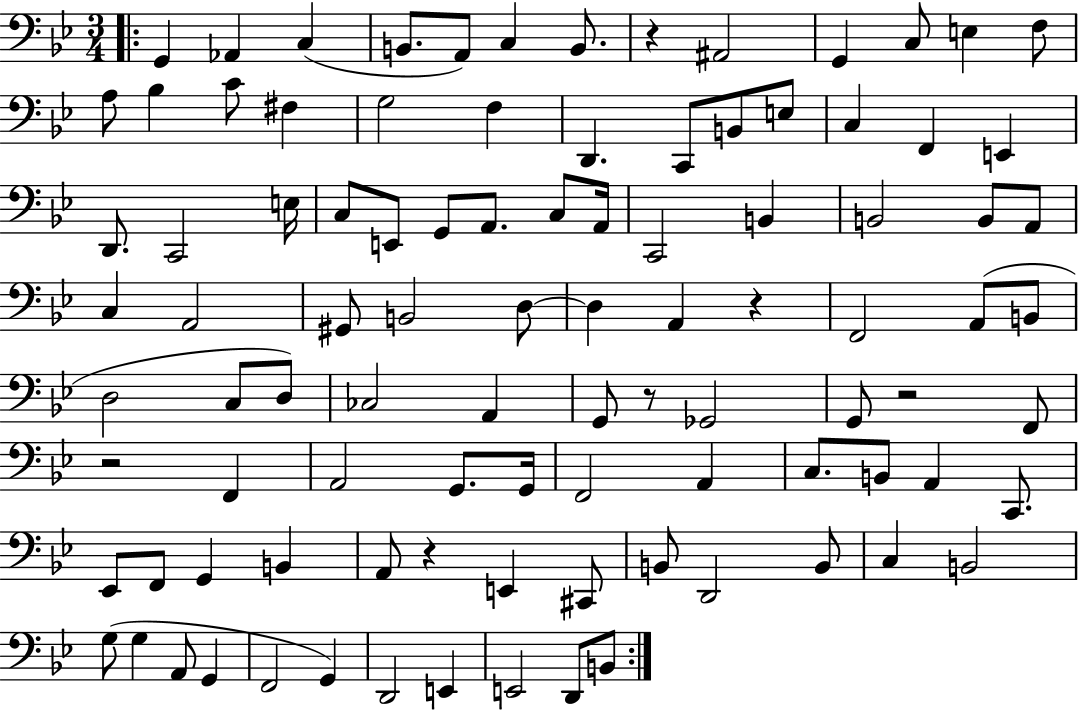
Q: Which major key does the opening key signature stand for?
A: Bb major